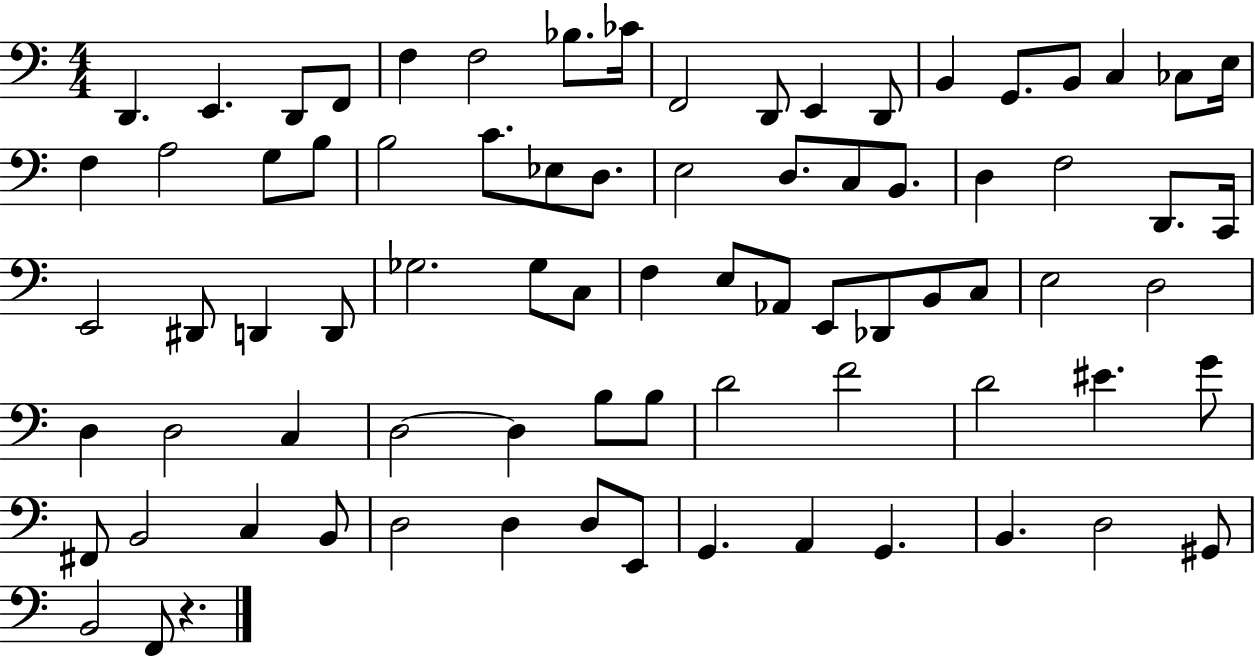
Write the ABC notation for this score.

X:1
T:
M:4/4
L:1/8
K:C clef=bass
D,,3 E,,3 D,, F,, | F,2 F,4 _B,3/2 _C/2 | F,,4 D,, E,,2 D,, | B,,2 G,,3/2 B,, C,2 _C, E,/2 |
F,2 A,4 G, B, | B,4 C3/2 _E, D,3/2 | E,4 D,3/2 C, B,,3/2 | D,2 F,4 D,,3/2 C,,/2 |
E,,4 ^D,, =D,,2 =D,, | _G,6 _G, C, | F,2 E, _A,, E,, _D,, B,, C, | E,4 D,4 |
D,2 D,4 C,2 | D,4- D,2 B, B, | D4 F4 | D4 ^E3 G |
^F,, B,,4 C,2 B,, | D,4 D,2 D, E,, | G,,3 A,,2 G,,3 | B,,3 D,4 ^G,, |
B,,4 F,, z3 |]